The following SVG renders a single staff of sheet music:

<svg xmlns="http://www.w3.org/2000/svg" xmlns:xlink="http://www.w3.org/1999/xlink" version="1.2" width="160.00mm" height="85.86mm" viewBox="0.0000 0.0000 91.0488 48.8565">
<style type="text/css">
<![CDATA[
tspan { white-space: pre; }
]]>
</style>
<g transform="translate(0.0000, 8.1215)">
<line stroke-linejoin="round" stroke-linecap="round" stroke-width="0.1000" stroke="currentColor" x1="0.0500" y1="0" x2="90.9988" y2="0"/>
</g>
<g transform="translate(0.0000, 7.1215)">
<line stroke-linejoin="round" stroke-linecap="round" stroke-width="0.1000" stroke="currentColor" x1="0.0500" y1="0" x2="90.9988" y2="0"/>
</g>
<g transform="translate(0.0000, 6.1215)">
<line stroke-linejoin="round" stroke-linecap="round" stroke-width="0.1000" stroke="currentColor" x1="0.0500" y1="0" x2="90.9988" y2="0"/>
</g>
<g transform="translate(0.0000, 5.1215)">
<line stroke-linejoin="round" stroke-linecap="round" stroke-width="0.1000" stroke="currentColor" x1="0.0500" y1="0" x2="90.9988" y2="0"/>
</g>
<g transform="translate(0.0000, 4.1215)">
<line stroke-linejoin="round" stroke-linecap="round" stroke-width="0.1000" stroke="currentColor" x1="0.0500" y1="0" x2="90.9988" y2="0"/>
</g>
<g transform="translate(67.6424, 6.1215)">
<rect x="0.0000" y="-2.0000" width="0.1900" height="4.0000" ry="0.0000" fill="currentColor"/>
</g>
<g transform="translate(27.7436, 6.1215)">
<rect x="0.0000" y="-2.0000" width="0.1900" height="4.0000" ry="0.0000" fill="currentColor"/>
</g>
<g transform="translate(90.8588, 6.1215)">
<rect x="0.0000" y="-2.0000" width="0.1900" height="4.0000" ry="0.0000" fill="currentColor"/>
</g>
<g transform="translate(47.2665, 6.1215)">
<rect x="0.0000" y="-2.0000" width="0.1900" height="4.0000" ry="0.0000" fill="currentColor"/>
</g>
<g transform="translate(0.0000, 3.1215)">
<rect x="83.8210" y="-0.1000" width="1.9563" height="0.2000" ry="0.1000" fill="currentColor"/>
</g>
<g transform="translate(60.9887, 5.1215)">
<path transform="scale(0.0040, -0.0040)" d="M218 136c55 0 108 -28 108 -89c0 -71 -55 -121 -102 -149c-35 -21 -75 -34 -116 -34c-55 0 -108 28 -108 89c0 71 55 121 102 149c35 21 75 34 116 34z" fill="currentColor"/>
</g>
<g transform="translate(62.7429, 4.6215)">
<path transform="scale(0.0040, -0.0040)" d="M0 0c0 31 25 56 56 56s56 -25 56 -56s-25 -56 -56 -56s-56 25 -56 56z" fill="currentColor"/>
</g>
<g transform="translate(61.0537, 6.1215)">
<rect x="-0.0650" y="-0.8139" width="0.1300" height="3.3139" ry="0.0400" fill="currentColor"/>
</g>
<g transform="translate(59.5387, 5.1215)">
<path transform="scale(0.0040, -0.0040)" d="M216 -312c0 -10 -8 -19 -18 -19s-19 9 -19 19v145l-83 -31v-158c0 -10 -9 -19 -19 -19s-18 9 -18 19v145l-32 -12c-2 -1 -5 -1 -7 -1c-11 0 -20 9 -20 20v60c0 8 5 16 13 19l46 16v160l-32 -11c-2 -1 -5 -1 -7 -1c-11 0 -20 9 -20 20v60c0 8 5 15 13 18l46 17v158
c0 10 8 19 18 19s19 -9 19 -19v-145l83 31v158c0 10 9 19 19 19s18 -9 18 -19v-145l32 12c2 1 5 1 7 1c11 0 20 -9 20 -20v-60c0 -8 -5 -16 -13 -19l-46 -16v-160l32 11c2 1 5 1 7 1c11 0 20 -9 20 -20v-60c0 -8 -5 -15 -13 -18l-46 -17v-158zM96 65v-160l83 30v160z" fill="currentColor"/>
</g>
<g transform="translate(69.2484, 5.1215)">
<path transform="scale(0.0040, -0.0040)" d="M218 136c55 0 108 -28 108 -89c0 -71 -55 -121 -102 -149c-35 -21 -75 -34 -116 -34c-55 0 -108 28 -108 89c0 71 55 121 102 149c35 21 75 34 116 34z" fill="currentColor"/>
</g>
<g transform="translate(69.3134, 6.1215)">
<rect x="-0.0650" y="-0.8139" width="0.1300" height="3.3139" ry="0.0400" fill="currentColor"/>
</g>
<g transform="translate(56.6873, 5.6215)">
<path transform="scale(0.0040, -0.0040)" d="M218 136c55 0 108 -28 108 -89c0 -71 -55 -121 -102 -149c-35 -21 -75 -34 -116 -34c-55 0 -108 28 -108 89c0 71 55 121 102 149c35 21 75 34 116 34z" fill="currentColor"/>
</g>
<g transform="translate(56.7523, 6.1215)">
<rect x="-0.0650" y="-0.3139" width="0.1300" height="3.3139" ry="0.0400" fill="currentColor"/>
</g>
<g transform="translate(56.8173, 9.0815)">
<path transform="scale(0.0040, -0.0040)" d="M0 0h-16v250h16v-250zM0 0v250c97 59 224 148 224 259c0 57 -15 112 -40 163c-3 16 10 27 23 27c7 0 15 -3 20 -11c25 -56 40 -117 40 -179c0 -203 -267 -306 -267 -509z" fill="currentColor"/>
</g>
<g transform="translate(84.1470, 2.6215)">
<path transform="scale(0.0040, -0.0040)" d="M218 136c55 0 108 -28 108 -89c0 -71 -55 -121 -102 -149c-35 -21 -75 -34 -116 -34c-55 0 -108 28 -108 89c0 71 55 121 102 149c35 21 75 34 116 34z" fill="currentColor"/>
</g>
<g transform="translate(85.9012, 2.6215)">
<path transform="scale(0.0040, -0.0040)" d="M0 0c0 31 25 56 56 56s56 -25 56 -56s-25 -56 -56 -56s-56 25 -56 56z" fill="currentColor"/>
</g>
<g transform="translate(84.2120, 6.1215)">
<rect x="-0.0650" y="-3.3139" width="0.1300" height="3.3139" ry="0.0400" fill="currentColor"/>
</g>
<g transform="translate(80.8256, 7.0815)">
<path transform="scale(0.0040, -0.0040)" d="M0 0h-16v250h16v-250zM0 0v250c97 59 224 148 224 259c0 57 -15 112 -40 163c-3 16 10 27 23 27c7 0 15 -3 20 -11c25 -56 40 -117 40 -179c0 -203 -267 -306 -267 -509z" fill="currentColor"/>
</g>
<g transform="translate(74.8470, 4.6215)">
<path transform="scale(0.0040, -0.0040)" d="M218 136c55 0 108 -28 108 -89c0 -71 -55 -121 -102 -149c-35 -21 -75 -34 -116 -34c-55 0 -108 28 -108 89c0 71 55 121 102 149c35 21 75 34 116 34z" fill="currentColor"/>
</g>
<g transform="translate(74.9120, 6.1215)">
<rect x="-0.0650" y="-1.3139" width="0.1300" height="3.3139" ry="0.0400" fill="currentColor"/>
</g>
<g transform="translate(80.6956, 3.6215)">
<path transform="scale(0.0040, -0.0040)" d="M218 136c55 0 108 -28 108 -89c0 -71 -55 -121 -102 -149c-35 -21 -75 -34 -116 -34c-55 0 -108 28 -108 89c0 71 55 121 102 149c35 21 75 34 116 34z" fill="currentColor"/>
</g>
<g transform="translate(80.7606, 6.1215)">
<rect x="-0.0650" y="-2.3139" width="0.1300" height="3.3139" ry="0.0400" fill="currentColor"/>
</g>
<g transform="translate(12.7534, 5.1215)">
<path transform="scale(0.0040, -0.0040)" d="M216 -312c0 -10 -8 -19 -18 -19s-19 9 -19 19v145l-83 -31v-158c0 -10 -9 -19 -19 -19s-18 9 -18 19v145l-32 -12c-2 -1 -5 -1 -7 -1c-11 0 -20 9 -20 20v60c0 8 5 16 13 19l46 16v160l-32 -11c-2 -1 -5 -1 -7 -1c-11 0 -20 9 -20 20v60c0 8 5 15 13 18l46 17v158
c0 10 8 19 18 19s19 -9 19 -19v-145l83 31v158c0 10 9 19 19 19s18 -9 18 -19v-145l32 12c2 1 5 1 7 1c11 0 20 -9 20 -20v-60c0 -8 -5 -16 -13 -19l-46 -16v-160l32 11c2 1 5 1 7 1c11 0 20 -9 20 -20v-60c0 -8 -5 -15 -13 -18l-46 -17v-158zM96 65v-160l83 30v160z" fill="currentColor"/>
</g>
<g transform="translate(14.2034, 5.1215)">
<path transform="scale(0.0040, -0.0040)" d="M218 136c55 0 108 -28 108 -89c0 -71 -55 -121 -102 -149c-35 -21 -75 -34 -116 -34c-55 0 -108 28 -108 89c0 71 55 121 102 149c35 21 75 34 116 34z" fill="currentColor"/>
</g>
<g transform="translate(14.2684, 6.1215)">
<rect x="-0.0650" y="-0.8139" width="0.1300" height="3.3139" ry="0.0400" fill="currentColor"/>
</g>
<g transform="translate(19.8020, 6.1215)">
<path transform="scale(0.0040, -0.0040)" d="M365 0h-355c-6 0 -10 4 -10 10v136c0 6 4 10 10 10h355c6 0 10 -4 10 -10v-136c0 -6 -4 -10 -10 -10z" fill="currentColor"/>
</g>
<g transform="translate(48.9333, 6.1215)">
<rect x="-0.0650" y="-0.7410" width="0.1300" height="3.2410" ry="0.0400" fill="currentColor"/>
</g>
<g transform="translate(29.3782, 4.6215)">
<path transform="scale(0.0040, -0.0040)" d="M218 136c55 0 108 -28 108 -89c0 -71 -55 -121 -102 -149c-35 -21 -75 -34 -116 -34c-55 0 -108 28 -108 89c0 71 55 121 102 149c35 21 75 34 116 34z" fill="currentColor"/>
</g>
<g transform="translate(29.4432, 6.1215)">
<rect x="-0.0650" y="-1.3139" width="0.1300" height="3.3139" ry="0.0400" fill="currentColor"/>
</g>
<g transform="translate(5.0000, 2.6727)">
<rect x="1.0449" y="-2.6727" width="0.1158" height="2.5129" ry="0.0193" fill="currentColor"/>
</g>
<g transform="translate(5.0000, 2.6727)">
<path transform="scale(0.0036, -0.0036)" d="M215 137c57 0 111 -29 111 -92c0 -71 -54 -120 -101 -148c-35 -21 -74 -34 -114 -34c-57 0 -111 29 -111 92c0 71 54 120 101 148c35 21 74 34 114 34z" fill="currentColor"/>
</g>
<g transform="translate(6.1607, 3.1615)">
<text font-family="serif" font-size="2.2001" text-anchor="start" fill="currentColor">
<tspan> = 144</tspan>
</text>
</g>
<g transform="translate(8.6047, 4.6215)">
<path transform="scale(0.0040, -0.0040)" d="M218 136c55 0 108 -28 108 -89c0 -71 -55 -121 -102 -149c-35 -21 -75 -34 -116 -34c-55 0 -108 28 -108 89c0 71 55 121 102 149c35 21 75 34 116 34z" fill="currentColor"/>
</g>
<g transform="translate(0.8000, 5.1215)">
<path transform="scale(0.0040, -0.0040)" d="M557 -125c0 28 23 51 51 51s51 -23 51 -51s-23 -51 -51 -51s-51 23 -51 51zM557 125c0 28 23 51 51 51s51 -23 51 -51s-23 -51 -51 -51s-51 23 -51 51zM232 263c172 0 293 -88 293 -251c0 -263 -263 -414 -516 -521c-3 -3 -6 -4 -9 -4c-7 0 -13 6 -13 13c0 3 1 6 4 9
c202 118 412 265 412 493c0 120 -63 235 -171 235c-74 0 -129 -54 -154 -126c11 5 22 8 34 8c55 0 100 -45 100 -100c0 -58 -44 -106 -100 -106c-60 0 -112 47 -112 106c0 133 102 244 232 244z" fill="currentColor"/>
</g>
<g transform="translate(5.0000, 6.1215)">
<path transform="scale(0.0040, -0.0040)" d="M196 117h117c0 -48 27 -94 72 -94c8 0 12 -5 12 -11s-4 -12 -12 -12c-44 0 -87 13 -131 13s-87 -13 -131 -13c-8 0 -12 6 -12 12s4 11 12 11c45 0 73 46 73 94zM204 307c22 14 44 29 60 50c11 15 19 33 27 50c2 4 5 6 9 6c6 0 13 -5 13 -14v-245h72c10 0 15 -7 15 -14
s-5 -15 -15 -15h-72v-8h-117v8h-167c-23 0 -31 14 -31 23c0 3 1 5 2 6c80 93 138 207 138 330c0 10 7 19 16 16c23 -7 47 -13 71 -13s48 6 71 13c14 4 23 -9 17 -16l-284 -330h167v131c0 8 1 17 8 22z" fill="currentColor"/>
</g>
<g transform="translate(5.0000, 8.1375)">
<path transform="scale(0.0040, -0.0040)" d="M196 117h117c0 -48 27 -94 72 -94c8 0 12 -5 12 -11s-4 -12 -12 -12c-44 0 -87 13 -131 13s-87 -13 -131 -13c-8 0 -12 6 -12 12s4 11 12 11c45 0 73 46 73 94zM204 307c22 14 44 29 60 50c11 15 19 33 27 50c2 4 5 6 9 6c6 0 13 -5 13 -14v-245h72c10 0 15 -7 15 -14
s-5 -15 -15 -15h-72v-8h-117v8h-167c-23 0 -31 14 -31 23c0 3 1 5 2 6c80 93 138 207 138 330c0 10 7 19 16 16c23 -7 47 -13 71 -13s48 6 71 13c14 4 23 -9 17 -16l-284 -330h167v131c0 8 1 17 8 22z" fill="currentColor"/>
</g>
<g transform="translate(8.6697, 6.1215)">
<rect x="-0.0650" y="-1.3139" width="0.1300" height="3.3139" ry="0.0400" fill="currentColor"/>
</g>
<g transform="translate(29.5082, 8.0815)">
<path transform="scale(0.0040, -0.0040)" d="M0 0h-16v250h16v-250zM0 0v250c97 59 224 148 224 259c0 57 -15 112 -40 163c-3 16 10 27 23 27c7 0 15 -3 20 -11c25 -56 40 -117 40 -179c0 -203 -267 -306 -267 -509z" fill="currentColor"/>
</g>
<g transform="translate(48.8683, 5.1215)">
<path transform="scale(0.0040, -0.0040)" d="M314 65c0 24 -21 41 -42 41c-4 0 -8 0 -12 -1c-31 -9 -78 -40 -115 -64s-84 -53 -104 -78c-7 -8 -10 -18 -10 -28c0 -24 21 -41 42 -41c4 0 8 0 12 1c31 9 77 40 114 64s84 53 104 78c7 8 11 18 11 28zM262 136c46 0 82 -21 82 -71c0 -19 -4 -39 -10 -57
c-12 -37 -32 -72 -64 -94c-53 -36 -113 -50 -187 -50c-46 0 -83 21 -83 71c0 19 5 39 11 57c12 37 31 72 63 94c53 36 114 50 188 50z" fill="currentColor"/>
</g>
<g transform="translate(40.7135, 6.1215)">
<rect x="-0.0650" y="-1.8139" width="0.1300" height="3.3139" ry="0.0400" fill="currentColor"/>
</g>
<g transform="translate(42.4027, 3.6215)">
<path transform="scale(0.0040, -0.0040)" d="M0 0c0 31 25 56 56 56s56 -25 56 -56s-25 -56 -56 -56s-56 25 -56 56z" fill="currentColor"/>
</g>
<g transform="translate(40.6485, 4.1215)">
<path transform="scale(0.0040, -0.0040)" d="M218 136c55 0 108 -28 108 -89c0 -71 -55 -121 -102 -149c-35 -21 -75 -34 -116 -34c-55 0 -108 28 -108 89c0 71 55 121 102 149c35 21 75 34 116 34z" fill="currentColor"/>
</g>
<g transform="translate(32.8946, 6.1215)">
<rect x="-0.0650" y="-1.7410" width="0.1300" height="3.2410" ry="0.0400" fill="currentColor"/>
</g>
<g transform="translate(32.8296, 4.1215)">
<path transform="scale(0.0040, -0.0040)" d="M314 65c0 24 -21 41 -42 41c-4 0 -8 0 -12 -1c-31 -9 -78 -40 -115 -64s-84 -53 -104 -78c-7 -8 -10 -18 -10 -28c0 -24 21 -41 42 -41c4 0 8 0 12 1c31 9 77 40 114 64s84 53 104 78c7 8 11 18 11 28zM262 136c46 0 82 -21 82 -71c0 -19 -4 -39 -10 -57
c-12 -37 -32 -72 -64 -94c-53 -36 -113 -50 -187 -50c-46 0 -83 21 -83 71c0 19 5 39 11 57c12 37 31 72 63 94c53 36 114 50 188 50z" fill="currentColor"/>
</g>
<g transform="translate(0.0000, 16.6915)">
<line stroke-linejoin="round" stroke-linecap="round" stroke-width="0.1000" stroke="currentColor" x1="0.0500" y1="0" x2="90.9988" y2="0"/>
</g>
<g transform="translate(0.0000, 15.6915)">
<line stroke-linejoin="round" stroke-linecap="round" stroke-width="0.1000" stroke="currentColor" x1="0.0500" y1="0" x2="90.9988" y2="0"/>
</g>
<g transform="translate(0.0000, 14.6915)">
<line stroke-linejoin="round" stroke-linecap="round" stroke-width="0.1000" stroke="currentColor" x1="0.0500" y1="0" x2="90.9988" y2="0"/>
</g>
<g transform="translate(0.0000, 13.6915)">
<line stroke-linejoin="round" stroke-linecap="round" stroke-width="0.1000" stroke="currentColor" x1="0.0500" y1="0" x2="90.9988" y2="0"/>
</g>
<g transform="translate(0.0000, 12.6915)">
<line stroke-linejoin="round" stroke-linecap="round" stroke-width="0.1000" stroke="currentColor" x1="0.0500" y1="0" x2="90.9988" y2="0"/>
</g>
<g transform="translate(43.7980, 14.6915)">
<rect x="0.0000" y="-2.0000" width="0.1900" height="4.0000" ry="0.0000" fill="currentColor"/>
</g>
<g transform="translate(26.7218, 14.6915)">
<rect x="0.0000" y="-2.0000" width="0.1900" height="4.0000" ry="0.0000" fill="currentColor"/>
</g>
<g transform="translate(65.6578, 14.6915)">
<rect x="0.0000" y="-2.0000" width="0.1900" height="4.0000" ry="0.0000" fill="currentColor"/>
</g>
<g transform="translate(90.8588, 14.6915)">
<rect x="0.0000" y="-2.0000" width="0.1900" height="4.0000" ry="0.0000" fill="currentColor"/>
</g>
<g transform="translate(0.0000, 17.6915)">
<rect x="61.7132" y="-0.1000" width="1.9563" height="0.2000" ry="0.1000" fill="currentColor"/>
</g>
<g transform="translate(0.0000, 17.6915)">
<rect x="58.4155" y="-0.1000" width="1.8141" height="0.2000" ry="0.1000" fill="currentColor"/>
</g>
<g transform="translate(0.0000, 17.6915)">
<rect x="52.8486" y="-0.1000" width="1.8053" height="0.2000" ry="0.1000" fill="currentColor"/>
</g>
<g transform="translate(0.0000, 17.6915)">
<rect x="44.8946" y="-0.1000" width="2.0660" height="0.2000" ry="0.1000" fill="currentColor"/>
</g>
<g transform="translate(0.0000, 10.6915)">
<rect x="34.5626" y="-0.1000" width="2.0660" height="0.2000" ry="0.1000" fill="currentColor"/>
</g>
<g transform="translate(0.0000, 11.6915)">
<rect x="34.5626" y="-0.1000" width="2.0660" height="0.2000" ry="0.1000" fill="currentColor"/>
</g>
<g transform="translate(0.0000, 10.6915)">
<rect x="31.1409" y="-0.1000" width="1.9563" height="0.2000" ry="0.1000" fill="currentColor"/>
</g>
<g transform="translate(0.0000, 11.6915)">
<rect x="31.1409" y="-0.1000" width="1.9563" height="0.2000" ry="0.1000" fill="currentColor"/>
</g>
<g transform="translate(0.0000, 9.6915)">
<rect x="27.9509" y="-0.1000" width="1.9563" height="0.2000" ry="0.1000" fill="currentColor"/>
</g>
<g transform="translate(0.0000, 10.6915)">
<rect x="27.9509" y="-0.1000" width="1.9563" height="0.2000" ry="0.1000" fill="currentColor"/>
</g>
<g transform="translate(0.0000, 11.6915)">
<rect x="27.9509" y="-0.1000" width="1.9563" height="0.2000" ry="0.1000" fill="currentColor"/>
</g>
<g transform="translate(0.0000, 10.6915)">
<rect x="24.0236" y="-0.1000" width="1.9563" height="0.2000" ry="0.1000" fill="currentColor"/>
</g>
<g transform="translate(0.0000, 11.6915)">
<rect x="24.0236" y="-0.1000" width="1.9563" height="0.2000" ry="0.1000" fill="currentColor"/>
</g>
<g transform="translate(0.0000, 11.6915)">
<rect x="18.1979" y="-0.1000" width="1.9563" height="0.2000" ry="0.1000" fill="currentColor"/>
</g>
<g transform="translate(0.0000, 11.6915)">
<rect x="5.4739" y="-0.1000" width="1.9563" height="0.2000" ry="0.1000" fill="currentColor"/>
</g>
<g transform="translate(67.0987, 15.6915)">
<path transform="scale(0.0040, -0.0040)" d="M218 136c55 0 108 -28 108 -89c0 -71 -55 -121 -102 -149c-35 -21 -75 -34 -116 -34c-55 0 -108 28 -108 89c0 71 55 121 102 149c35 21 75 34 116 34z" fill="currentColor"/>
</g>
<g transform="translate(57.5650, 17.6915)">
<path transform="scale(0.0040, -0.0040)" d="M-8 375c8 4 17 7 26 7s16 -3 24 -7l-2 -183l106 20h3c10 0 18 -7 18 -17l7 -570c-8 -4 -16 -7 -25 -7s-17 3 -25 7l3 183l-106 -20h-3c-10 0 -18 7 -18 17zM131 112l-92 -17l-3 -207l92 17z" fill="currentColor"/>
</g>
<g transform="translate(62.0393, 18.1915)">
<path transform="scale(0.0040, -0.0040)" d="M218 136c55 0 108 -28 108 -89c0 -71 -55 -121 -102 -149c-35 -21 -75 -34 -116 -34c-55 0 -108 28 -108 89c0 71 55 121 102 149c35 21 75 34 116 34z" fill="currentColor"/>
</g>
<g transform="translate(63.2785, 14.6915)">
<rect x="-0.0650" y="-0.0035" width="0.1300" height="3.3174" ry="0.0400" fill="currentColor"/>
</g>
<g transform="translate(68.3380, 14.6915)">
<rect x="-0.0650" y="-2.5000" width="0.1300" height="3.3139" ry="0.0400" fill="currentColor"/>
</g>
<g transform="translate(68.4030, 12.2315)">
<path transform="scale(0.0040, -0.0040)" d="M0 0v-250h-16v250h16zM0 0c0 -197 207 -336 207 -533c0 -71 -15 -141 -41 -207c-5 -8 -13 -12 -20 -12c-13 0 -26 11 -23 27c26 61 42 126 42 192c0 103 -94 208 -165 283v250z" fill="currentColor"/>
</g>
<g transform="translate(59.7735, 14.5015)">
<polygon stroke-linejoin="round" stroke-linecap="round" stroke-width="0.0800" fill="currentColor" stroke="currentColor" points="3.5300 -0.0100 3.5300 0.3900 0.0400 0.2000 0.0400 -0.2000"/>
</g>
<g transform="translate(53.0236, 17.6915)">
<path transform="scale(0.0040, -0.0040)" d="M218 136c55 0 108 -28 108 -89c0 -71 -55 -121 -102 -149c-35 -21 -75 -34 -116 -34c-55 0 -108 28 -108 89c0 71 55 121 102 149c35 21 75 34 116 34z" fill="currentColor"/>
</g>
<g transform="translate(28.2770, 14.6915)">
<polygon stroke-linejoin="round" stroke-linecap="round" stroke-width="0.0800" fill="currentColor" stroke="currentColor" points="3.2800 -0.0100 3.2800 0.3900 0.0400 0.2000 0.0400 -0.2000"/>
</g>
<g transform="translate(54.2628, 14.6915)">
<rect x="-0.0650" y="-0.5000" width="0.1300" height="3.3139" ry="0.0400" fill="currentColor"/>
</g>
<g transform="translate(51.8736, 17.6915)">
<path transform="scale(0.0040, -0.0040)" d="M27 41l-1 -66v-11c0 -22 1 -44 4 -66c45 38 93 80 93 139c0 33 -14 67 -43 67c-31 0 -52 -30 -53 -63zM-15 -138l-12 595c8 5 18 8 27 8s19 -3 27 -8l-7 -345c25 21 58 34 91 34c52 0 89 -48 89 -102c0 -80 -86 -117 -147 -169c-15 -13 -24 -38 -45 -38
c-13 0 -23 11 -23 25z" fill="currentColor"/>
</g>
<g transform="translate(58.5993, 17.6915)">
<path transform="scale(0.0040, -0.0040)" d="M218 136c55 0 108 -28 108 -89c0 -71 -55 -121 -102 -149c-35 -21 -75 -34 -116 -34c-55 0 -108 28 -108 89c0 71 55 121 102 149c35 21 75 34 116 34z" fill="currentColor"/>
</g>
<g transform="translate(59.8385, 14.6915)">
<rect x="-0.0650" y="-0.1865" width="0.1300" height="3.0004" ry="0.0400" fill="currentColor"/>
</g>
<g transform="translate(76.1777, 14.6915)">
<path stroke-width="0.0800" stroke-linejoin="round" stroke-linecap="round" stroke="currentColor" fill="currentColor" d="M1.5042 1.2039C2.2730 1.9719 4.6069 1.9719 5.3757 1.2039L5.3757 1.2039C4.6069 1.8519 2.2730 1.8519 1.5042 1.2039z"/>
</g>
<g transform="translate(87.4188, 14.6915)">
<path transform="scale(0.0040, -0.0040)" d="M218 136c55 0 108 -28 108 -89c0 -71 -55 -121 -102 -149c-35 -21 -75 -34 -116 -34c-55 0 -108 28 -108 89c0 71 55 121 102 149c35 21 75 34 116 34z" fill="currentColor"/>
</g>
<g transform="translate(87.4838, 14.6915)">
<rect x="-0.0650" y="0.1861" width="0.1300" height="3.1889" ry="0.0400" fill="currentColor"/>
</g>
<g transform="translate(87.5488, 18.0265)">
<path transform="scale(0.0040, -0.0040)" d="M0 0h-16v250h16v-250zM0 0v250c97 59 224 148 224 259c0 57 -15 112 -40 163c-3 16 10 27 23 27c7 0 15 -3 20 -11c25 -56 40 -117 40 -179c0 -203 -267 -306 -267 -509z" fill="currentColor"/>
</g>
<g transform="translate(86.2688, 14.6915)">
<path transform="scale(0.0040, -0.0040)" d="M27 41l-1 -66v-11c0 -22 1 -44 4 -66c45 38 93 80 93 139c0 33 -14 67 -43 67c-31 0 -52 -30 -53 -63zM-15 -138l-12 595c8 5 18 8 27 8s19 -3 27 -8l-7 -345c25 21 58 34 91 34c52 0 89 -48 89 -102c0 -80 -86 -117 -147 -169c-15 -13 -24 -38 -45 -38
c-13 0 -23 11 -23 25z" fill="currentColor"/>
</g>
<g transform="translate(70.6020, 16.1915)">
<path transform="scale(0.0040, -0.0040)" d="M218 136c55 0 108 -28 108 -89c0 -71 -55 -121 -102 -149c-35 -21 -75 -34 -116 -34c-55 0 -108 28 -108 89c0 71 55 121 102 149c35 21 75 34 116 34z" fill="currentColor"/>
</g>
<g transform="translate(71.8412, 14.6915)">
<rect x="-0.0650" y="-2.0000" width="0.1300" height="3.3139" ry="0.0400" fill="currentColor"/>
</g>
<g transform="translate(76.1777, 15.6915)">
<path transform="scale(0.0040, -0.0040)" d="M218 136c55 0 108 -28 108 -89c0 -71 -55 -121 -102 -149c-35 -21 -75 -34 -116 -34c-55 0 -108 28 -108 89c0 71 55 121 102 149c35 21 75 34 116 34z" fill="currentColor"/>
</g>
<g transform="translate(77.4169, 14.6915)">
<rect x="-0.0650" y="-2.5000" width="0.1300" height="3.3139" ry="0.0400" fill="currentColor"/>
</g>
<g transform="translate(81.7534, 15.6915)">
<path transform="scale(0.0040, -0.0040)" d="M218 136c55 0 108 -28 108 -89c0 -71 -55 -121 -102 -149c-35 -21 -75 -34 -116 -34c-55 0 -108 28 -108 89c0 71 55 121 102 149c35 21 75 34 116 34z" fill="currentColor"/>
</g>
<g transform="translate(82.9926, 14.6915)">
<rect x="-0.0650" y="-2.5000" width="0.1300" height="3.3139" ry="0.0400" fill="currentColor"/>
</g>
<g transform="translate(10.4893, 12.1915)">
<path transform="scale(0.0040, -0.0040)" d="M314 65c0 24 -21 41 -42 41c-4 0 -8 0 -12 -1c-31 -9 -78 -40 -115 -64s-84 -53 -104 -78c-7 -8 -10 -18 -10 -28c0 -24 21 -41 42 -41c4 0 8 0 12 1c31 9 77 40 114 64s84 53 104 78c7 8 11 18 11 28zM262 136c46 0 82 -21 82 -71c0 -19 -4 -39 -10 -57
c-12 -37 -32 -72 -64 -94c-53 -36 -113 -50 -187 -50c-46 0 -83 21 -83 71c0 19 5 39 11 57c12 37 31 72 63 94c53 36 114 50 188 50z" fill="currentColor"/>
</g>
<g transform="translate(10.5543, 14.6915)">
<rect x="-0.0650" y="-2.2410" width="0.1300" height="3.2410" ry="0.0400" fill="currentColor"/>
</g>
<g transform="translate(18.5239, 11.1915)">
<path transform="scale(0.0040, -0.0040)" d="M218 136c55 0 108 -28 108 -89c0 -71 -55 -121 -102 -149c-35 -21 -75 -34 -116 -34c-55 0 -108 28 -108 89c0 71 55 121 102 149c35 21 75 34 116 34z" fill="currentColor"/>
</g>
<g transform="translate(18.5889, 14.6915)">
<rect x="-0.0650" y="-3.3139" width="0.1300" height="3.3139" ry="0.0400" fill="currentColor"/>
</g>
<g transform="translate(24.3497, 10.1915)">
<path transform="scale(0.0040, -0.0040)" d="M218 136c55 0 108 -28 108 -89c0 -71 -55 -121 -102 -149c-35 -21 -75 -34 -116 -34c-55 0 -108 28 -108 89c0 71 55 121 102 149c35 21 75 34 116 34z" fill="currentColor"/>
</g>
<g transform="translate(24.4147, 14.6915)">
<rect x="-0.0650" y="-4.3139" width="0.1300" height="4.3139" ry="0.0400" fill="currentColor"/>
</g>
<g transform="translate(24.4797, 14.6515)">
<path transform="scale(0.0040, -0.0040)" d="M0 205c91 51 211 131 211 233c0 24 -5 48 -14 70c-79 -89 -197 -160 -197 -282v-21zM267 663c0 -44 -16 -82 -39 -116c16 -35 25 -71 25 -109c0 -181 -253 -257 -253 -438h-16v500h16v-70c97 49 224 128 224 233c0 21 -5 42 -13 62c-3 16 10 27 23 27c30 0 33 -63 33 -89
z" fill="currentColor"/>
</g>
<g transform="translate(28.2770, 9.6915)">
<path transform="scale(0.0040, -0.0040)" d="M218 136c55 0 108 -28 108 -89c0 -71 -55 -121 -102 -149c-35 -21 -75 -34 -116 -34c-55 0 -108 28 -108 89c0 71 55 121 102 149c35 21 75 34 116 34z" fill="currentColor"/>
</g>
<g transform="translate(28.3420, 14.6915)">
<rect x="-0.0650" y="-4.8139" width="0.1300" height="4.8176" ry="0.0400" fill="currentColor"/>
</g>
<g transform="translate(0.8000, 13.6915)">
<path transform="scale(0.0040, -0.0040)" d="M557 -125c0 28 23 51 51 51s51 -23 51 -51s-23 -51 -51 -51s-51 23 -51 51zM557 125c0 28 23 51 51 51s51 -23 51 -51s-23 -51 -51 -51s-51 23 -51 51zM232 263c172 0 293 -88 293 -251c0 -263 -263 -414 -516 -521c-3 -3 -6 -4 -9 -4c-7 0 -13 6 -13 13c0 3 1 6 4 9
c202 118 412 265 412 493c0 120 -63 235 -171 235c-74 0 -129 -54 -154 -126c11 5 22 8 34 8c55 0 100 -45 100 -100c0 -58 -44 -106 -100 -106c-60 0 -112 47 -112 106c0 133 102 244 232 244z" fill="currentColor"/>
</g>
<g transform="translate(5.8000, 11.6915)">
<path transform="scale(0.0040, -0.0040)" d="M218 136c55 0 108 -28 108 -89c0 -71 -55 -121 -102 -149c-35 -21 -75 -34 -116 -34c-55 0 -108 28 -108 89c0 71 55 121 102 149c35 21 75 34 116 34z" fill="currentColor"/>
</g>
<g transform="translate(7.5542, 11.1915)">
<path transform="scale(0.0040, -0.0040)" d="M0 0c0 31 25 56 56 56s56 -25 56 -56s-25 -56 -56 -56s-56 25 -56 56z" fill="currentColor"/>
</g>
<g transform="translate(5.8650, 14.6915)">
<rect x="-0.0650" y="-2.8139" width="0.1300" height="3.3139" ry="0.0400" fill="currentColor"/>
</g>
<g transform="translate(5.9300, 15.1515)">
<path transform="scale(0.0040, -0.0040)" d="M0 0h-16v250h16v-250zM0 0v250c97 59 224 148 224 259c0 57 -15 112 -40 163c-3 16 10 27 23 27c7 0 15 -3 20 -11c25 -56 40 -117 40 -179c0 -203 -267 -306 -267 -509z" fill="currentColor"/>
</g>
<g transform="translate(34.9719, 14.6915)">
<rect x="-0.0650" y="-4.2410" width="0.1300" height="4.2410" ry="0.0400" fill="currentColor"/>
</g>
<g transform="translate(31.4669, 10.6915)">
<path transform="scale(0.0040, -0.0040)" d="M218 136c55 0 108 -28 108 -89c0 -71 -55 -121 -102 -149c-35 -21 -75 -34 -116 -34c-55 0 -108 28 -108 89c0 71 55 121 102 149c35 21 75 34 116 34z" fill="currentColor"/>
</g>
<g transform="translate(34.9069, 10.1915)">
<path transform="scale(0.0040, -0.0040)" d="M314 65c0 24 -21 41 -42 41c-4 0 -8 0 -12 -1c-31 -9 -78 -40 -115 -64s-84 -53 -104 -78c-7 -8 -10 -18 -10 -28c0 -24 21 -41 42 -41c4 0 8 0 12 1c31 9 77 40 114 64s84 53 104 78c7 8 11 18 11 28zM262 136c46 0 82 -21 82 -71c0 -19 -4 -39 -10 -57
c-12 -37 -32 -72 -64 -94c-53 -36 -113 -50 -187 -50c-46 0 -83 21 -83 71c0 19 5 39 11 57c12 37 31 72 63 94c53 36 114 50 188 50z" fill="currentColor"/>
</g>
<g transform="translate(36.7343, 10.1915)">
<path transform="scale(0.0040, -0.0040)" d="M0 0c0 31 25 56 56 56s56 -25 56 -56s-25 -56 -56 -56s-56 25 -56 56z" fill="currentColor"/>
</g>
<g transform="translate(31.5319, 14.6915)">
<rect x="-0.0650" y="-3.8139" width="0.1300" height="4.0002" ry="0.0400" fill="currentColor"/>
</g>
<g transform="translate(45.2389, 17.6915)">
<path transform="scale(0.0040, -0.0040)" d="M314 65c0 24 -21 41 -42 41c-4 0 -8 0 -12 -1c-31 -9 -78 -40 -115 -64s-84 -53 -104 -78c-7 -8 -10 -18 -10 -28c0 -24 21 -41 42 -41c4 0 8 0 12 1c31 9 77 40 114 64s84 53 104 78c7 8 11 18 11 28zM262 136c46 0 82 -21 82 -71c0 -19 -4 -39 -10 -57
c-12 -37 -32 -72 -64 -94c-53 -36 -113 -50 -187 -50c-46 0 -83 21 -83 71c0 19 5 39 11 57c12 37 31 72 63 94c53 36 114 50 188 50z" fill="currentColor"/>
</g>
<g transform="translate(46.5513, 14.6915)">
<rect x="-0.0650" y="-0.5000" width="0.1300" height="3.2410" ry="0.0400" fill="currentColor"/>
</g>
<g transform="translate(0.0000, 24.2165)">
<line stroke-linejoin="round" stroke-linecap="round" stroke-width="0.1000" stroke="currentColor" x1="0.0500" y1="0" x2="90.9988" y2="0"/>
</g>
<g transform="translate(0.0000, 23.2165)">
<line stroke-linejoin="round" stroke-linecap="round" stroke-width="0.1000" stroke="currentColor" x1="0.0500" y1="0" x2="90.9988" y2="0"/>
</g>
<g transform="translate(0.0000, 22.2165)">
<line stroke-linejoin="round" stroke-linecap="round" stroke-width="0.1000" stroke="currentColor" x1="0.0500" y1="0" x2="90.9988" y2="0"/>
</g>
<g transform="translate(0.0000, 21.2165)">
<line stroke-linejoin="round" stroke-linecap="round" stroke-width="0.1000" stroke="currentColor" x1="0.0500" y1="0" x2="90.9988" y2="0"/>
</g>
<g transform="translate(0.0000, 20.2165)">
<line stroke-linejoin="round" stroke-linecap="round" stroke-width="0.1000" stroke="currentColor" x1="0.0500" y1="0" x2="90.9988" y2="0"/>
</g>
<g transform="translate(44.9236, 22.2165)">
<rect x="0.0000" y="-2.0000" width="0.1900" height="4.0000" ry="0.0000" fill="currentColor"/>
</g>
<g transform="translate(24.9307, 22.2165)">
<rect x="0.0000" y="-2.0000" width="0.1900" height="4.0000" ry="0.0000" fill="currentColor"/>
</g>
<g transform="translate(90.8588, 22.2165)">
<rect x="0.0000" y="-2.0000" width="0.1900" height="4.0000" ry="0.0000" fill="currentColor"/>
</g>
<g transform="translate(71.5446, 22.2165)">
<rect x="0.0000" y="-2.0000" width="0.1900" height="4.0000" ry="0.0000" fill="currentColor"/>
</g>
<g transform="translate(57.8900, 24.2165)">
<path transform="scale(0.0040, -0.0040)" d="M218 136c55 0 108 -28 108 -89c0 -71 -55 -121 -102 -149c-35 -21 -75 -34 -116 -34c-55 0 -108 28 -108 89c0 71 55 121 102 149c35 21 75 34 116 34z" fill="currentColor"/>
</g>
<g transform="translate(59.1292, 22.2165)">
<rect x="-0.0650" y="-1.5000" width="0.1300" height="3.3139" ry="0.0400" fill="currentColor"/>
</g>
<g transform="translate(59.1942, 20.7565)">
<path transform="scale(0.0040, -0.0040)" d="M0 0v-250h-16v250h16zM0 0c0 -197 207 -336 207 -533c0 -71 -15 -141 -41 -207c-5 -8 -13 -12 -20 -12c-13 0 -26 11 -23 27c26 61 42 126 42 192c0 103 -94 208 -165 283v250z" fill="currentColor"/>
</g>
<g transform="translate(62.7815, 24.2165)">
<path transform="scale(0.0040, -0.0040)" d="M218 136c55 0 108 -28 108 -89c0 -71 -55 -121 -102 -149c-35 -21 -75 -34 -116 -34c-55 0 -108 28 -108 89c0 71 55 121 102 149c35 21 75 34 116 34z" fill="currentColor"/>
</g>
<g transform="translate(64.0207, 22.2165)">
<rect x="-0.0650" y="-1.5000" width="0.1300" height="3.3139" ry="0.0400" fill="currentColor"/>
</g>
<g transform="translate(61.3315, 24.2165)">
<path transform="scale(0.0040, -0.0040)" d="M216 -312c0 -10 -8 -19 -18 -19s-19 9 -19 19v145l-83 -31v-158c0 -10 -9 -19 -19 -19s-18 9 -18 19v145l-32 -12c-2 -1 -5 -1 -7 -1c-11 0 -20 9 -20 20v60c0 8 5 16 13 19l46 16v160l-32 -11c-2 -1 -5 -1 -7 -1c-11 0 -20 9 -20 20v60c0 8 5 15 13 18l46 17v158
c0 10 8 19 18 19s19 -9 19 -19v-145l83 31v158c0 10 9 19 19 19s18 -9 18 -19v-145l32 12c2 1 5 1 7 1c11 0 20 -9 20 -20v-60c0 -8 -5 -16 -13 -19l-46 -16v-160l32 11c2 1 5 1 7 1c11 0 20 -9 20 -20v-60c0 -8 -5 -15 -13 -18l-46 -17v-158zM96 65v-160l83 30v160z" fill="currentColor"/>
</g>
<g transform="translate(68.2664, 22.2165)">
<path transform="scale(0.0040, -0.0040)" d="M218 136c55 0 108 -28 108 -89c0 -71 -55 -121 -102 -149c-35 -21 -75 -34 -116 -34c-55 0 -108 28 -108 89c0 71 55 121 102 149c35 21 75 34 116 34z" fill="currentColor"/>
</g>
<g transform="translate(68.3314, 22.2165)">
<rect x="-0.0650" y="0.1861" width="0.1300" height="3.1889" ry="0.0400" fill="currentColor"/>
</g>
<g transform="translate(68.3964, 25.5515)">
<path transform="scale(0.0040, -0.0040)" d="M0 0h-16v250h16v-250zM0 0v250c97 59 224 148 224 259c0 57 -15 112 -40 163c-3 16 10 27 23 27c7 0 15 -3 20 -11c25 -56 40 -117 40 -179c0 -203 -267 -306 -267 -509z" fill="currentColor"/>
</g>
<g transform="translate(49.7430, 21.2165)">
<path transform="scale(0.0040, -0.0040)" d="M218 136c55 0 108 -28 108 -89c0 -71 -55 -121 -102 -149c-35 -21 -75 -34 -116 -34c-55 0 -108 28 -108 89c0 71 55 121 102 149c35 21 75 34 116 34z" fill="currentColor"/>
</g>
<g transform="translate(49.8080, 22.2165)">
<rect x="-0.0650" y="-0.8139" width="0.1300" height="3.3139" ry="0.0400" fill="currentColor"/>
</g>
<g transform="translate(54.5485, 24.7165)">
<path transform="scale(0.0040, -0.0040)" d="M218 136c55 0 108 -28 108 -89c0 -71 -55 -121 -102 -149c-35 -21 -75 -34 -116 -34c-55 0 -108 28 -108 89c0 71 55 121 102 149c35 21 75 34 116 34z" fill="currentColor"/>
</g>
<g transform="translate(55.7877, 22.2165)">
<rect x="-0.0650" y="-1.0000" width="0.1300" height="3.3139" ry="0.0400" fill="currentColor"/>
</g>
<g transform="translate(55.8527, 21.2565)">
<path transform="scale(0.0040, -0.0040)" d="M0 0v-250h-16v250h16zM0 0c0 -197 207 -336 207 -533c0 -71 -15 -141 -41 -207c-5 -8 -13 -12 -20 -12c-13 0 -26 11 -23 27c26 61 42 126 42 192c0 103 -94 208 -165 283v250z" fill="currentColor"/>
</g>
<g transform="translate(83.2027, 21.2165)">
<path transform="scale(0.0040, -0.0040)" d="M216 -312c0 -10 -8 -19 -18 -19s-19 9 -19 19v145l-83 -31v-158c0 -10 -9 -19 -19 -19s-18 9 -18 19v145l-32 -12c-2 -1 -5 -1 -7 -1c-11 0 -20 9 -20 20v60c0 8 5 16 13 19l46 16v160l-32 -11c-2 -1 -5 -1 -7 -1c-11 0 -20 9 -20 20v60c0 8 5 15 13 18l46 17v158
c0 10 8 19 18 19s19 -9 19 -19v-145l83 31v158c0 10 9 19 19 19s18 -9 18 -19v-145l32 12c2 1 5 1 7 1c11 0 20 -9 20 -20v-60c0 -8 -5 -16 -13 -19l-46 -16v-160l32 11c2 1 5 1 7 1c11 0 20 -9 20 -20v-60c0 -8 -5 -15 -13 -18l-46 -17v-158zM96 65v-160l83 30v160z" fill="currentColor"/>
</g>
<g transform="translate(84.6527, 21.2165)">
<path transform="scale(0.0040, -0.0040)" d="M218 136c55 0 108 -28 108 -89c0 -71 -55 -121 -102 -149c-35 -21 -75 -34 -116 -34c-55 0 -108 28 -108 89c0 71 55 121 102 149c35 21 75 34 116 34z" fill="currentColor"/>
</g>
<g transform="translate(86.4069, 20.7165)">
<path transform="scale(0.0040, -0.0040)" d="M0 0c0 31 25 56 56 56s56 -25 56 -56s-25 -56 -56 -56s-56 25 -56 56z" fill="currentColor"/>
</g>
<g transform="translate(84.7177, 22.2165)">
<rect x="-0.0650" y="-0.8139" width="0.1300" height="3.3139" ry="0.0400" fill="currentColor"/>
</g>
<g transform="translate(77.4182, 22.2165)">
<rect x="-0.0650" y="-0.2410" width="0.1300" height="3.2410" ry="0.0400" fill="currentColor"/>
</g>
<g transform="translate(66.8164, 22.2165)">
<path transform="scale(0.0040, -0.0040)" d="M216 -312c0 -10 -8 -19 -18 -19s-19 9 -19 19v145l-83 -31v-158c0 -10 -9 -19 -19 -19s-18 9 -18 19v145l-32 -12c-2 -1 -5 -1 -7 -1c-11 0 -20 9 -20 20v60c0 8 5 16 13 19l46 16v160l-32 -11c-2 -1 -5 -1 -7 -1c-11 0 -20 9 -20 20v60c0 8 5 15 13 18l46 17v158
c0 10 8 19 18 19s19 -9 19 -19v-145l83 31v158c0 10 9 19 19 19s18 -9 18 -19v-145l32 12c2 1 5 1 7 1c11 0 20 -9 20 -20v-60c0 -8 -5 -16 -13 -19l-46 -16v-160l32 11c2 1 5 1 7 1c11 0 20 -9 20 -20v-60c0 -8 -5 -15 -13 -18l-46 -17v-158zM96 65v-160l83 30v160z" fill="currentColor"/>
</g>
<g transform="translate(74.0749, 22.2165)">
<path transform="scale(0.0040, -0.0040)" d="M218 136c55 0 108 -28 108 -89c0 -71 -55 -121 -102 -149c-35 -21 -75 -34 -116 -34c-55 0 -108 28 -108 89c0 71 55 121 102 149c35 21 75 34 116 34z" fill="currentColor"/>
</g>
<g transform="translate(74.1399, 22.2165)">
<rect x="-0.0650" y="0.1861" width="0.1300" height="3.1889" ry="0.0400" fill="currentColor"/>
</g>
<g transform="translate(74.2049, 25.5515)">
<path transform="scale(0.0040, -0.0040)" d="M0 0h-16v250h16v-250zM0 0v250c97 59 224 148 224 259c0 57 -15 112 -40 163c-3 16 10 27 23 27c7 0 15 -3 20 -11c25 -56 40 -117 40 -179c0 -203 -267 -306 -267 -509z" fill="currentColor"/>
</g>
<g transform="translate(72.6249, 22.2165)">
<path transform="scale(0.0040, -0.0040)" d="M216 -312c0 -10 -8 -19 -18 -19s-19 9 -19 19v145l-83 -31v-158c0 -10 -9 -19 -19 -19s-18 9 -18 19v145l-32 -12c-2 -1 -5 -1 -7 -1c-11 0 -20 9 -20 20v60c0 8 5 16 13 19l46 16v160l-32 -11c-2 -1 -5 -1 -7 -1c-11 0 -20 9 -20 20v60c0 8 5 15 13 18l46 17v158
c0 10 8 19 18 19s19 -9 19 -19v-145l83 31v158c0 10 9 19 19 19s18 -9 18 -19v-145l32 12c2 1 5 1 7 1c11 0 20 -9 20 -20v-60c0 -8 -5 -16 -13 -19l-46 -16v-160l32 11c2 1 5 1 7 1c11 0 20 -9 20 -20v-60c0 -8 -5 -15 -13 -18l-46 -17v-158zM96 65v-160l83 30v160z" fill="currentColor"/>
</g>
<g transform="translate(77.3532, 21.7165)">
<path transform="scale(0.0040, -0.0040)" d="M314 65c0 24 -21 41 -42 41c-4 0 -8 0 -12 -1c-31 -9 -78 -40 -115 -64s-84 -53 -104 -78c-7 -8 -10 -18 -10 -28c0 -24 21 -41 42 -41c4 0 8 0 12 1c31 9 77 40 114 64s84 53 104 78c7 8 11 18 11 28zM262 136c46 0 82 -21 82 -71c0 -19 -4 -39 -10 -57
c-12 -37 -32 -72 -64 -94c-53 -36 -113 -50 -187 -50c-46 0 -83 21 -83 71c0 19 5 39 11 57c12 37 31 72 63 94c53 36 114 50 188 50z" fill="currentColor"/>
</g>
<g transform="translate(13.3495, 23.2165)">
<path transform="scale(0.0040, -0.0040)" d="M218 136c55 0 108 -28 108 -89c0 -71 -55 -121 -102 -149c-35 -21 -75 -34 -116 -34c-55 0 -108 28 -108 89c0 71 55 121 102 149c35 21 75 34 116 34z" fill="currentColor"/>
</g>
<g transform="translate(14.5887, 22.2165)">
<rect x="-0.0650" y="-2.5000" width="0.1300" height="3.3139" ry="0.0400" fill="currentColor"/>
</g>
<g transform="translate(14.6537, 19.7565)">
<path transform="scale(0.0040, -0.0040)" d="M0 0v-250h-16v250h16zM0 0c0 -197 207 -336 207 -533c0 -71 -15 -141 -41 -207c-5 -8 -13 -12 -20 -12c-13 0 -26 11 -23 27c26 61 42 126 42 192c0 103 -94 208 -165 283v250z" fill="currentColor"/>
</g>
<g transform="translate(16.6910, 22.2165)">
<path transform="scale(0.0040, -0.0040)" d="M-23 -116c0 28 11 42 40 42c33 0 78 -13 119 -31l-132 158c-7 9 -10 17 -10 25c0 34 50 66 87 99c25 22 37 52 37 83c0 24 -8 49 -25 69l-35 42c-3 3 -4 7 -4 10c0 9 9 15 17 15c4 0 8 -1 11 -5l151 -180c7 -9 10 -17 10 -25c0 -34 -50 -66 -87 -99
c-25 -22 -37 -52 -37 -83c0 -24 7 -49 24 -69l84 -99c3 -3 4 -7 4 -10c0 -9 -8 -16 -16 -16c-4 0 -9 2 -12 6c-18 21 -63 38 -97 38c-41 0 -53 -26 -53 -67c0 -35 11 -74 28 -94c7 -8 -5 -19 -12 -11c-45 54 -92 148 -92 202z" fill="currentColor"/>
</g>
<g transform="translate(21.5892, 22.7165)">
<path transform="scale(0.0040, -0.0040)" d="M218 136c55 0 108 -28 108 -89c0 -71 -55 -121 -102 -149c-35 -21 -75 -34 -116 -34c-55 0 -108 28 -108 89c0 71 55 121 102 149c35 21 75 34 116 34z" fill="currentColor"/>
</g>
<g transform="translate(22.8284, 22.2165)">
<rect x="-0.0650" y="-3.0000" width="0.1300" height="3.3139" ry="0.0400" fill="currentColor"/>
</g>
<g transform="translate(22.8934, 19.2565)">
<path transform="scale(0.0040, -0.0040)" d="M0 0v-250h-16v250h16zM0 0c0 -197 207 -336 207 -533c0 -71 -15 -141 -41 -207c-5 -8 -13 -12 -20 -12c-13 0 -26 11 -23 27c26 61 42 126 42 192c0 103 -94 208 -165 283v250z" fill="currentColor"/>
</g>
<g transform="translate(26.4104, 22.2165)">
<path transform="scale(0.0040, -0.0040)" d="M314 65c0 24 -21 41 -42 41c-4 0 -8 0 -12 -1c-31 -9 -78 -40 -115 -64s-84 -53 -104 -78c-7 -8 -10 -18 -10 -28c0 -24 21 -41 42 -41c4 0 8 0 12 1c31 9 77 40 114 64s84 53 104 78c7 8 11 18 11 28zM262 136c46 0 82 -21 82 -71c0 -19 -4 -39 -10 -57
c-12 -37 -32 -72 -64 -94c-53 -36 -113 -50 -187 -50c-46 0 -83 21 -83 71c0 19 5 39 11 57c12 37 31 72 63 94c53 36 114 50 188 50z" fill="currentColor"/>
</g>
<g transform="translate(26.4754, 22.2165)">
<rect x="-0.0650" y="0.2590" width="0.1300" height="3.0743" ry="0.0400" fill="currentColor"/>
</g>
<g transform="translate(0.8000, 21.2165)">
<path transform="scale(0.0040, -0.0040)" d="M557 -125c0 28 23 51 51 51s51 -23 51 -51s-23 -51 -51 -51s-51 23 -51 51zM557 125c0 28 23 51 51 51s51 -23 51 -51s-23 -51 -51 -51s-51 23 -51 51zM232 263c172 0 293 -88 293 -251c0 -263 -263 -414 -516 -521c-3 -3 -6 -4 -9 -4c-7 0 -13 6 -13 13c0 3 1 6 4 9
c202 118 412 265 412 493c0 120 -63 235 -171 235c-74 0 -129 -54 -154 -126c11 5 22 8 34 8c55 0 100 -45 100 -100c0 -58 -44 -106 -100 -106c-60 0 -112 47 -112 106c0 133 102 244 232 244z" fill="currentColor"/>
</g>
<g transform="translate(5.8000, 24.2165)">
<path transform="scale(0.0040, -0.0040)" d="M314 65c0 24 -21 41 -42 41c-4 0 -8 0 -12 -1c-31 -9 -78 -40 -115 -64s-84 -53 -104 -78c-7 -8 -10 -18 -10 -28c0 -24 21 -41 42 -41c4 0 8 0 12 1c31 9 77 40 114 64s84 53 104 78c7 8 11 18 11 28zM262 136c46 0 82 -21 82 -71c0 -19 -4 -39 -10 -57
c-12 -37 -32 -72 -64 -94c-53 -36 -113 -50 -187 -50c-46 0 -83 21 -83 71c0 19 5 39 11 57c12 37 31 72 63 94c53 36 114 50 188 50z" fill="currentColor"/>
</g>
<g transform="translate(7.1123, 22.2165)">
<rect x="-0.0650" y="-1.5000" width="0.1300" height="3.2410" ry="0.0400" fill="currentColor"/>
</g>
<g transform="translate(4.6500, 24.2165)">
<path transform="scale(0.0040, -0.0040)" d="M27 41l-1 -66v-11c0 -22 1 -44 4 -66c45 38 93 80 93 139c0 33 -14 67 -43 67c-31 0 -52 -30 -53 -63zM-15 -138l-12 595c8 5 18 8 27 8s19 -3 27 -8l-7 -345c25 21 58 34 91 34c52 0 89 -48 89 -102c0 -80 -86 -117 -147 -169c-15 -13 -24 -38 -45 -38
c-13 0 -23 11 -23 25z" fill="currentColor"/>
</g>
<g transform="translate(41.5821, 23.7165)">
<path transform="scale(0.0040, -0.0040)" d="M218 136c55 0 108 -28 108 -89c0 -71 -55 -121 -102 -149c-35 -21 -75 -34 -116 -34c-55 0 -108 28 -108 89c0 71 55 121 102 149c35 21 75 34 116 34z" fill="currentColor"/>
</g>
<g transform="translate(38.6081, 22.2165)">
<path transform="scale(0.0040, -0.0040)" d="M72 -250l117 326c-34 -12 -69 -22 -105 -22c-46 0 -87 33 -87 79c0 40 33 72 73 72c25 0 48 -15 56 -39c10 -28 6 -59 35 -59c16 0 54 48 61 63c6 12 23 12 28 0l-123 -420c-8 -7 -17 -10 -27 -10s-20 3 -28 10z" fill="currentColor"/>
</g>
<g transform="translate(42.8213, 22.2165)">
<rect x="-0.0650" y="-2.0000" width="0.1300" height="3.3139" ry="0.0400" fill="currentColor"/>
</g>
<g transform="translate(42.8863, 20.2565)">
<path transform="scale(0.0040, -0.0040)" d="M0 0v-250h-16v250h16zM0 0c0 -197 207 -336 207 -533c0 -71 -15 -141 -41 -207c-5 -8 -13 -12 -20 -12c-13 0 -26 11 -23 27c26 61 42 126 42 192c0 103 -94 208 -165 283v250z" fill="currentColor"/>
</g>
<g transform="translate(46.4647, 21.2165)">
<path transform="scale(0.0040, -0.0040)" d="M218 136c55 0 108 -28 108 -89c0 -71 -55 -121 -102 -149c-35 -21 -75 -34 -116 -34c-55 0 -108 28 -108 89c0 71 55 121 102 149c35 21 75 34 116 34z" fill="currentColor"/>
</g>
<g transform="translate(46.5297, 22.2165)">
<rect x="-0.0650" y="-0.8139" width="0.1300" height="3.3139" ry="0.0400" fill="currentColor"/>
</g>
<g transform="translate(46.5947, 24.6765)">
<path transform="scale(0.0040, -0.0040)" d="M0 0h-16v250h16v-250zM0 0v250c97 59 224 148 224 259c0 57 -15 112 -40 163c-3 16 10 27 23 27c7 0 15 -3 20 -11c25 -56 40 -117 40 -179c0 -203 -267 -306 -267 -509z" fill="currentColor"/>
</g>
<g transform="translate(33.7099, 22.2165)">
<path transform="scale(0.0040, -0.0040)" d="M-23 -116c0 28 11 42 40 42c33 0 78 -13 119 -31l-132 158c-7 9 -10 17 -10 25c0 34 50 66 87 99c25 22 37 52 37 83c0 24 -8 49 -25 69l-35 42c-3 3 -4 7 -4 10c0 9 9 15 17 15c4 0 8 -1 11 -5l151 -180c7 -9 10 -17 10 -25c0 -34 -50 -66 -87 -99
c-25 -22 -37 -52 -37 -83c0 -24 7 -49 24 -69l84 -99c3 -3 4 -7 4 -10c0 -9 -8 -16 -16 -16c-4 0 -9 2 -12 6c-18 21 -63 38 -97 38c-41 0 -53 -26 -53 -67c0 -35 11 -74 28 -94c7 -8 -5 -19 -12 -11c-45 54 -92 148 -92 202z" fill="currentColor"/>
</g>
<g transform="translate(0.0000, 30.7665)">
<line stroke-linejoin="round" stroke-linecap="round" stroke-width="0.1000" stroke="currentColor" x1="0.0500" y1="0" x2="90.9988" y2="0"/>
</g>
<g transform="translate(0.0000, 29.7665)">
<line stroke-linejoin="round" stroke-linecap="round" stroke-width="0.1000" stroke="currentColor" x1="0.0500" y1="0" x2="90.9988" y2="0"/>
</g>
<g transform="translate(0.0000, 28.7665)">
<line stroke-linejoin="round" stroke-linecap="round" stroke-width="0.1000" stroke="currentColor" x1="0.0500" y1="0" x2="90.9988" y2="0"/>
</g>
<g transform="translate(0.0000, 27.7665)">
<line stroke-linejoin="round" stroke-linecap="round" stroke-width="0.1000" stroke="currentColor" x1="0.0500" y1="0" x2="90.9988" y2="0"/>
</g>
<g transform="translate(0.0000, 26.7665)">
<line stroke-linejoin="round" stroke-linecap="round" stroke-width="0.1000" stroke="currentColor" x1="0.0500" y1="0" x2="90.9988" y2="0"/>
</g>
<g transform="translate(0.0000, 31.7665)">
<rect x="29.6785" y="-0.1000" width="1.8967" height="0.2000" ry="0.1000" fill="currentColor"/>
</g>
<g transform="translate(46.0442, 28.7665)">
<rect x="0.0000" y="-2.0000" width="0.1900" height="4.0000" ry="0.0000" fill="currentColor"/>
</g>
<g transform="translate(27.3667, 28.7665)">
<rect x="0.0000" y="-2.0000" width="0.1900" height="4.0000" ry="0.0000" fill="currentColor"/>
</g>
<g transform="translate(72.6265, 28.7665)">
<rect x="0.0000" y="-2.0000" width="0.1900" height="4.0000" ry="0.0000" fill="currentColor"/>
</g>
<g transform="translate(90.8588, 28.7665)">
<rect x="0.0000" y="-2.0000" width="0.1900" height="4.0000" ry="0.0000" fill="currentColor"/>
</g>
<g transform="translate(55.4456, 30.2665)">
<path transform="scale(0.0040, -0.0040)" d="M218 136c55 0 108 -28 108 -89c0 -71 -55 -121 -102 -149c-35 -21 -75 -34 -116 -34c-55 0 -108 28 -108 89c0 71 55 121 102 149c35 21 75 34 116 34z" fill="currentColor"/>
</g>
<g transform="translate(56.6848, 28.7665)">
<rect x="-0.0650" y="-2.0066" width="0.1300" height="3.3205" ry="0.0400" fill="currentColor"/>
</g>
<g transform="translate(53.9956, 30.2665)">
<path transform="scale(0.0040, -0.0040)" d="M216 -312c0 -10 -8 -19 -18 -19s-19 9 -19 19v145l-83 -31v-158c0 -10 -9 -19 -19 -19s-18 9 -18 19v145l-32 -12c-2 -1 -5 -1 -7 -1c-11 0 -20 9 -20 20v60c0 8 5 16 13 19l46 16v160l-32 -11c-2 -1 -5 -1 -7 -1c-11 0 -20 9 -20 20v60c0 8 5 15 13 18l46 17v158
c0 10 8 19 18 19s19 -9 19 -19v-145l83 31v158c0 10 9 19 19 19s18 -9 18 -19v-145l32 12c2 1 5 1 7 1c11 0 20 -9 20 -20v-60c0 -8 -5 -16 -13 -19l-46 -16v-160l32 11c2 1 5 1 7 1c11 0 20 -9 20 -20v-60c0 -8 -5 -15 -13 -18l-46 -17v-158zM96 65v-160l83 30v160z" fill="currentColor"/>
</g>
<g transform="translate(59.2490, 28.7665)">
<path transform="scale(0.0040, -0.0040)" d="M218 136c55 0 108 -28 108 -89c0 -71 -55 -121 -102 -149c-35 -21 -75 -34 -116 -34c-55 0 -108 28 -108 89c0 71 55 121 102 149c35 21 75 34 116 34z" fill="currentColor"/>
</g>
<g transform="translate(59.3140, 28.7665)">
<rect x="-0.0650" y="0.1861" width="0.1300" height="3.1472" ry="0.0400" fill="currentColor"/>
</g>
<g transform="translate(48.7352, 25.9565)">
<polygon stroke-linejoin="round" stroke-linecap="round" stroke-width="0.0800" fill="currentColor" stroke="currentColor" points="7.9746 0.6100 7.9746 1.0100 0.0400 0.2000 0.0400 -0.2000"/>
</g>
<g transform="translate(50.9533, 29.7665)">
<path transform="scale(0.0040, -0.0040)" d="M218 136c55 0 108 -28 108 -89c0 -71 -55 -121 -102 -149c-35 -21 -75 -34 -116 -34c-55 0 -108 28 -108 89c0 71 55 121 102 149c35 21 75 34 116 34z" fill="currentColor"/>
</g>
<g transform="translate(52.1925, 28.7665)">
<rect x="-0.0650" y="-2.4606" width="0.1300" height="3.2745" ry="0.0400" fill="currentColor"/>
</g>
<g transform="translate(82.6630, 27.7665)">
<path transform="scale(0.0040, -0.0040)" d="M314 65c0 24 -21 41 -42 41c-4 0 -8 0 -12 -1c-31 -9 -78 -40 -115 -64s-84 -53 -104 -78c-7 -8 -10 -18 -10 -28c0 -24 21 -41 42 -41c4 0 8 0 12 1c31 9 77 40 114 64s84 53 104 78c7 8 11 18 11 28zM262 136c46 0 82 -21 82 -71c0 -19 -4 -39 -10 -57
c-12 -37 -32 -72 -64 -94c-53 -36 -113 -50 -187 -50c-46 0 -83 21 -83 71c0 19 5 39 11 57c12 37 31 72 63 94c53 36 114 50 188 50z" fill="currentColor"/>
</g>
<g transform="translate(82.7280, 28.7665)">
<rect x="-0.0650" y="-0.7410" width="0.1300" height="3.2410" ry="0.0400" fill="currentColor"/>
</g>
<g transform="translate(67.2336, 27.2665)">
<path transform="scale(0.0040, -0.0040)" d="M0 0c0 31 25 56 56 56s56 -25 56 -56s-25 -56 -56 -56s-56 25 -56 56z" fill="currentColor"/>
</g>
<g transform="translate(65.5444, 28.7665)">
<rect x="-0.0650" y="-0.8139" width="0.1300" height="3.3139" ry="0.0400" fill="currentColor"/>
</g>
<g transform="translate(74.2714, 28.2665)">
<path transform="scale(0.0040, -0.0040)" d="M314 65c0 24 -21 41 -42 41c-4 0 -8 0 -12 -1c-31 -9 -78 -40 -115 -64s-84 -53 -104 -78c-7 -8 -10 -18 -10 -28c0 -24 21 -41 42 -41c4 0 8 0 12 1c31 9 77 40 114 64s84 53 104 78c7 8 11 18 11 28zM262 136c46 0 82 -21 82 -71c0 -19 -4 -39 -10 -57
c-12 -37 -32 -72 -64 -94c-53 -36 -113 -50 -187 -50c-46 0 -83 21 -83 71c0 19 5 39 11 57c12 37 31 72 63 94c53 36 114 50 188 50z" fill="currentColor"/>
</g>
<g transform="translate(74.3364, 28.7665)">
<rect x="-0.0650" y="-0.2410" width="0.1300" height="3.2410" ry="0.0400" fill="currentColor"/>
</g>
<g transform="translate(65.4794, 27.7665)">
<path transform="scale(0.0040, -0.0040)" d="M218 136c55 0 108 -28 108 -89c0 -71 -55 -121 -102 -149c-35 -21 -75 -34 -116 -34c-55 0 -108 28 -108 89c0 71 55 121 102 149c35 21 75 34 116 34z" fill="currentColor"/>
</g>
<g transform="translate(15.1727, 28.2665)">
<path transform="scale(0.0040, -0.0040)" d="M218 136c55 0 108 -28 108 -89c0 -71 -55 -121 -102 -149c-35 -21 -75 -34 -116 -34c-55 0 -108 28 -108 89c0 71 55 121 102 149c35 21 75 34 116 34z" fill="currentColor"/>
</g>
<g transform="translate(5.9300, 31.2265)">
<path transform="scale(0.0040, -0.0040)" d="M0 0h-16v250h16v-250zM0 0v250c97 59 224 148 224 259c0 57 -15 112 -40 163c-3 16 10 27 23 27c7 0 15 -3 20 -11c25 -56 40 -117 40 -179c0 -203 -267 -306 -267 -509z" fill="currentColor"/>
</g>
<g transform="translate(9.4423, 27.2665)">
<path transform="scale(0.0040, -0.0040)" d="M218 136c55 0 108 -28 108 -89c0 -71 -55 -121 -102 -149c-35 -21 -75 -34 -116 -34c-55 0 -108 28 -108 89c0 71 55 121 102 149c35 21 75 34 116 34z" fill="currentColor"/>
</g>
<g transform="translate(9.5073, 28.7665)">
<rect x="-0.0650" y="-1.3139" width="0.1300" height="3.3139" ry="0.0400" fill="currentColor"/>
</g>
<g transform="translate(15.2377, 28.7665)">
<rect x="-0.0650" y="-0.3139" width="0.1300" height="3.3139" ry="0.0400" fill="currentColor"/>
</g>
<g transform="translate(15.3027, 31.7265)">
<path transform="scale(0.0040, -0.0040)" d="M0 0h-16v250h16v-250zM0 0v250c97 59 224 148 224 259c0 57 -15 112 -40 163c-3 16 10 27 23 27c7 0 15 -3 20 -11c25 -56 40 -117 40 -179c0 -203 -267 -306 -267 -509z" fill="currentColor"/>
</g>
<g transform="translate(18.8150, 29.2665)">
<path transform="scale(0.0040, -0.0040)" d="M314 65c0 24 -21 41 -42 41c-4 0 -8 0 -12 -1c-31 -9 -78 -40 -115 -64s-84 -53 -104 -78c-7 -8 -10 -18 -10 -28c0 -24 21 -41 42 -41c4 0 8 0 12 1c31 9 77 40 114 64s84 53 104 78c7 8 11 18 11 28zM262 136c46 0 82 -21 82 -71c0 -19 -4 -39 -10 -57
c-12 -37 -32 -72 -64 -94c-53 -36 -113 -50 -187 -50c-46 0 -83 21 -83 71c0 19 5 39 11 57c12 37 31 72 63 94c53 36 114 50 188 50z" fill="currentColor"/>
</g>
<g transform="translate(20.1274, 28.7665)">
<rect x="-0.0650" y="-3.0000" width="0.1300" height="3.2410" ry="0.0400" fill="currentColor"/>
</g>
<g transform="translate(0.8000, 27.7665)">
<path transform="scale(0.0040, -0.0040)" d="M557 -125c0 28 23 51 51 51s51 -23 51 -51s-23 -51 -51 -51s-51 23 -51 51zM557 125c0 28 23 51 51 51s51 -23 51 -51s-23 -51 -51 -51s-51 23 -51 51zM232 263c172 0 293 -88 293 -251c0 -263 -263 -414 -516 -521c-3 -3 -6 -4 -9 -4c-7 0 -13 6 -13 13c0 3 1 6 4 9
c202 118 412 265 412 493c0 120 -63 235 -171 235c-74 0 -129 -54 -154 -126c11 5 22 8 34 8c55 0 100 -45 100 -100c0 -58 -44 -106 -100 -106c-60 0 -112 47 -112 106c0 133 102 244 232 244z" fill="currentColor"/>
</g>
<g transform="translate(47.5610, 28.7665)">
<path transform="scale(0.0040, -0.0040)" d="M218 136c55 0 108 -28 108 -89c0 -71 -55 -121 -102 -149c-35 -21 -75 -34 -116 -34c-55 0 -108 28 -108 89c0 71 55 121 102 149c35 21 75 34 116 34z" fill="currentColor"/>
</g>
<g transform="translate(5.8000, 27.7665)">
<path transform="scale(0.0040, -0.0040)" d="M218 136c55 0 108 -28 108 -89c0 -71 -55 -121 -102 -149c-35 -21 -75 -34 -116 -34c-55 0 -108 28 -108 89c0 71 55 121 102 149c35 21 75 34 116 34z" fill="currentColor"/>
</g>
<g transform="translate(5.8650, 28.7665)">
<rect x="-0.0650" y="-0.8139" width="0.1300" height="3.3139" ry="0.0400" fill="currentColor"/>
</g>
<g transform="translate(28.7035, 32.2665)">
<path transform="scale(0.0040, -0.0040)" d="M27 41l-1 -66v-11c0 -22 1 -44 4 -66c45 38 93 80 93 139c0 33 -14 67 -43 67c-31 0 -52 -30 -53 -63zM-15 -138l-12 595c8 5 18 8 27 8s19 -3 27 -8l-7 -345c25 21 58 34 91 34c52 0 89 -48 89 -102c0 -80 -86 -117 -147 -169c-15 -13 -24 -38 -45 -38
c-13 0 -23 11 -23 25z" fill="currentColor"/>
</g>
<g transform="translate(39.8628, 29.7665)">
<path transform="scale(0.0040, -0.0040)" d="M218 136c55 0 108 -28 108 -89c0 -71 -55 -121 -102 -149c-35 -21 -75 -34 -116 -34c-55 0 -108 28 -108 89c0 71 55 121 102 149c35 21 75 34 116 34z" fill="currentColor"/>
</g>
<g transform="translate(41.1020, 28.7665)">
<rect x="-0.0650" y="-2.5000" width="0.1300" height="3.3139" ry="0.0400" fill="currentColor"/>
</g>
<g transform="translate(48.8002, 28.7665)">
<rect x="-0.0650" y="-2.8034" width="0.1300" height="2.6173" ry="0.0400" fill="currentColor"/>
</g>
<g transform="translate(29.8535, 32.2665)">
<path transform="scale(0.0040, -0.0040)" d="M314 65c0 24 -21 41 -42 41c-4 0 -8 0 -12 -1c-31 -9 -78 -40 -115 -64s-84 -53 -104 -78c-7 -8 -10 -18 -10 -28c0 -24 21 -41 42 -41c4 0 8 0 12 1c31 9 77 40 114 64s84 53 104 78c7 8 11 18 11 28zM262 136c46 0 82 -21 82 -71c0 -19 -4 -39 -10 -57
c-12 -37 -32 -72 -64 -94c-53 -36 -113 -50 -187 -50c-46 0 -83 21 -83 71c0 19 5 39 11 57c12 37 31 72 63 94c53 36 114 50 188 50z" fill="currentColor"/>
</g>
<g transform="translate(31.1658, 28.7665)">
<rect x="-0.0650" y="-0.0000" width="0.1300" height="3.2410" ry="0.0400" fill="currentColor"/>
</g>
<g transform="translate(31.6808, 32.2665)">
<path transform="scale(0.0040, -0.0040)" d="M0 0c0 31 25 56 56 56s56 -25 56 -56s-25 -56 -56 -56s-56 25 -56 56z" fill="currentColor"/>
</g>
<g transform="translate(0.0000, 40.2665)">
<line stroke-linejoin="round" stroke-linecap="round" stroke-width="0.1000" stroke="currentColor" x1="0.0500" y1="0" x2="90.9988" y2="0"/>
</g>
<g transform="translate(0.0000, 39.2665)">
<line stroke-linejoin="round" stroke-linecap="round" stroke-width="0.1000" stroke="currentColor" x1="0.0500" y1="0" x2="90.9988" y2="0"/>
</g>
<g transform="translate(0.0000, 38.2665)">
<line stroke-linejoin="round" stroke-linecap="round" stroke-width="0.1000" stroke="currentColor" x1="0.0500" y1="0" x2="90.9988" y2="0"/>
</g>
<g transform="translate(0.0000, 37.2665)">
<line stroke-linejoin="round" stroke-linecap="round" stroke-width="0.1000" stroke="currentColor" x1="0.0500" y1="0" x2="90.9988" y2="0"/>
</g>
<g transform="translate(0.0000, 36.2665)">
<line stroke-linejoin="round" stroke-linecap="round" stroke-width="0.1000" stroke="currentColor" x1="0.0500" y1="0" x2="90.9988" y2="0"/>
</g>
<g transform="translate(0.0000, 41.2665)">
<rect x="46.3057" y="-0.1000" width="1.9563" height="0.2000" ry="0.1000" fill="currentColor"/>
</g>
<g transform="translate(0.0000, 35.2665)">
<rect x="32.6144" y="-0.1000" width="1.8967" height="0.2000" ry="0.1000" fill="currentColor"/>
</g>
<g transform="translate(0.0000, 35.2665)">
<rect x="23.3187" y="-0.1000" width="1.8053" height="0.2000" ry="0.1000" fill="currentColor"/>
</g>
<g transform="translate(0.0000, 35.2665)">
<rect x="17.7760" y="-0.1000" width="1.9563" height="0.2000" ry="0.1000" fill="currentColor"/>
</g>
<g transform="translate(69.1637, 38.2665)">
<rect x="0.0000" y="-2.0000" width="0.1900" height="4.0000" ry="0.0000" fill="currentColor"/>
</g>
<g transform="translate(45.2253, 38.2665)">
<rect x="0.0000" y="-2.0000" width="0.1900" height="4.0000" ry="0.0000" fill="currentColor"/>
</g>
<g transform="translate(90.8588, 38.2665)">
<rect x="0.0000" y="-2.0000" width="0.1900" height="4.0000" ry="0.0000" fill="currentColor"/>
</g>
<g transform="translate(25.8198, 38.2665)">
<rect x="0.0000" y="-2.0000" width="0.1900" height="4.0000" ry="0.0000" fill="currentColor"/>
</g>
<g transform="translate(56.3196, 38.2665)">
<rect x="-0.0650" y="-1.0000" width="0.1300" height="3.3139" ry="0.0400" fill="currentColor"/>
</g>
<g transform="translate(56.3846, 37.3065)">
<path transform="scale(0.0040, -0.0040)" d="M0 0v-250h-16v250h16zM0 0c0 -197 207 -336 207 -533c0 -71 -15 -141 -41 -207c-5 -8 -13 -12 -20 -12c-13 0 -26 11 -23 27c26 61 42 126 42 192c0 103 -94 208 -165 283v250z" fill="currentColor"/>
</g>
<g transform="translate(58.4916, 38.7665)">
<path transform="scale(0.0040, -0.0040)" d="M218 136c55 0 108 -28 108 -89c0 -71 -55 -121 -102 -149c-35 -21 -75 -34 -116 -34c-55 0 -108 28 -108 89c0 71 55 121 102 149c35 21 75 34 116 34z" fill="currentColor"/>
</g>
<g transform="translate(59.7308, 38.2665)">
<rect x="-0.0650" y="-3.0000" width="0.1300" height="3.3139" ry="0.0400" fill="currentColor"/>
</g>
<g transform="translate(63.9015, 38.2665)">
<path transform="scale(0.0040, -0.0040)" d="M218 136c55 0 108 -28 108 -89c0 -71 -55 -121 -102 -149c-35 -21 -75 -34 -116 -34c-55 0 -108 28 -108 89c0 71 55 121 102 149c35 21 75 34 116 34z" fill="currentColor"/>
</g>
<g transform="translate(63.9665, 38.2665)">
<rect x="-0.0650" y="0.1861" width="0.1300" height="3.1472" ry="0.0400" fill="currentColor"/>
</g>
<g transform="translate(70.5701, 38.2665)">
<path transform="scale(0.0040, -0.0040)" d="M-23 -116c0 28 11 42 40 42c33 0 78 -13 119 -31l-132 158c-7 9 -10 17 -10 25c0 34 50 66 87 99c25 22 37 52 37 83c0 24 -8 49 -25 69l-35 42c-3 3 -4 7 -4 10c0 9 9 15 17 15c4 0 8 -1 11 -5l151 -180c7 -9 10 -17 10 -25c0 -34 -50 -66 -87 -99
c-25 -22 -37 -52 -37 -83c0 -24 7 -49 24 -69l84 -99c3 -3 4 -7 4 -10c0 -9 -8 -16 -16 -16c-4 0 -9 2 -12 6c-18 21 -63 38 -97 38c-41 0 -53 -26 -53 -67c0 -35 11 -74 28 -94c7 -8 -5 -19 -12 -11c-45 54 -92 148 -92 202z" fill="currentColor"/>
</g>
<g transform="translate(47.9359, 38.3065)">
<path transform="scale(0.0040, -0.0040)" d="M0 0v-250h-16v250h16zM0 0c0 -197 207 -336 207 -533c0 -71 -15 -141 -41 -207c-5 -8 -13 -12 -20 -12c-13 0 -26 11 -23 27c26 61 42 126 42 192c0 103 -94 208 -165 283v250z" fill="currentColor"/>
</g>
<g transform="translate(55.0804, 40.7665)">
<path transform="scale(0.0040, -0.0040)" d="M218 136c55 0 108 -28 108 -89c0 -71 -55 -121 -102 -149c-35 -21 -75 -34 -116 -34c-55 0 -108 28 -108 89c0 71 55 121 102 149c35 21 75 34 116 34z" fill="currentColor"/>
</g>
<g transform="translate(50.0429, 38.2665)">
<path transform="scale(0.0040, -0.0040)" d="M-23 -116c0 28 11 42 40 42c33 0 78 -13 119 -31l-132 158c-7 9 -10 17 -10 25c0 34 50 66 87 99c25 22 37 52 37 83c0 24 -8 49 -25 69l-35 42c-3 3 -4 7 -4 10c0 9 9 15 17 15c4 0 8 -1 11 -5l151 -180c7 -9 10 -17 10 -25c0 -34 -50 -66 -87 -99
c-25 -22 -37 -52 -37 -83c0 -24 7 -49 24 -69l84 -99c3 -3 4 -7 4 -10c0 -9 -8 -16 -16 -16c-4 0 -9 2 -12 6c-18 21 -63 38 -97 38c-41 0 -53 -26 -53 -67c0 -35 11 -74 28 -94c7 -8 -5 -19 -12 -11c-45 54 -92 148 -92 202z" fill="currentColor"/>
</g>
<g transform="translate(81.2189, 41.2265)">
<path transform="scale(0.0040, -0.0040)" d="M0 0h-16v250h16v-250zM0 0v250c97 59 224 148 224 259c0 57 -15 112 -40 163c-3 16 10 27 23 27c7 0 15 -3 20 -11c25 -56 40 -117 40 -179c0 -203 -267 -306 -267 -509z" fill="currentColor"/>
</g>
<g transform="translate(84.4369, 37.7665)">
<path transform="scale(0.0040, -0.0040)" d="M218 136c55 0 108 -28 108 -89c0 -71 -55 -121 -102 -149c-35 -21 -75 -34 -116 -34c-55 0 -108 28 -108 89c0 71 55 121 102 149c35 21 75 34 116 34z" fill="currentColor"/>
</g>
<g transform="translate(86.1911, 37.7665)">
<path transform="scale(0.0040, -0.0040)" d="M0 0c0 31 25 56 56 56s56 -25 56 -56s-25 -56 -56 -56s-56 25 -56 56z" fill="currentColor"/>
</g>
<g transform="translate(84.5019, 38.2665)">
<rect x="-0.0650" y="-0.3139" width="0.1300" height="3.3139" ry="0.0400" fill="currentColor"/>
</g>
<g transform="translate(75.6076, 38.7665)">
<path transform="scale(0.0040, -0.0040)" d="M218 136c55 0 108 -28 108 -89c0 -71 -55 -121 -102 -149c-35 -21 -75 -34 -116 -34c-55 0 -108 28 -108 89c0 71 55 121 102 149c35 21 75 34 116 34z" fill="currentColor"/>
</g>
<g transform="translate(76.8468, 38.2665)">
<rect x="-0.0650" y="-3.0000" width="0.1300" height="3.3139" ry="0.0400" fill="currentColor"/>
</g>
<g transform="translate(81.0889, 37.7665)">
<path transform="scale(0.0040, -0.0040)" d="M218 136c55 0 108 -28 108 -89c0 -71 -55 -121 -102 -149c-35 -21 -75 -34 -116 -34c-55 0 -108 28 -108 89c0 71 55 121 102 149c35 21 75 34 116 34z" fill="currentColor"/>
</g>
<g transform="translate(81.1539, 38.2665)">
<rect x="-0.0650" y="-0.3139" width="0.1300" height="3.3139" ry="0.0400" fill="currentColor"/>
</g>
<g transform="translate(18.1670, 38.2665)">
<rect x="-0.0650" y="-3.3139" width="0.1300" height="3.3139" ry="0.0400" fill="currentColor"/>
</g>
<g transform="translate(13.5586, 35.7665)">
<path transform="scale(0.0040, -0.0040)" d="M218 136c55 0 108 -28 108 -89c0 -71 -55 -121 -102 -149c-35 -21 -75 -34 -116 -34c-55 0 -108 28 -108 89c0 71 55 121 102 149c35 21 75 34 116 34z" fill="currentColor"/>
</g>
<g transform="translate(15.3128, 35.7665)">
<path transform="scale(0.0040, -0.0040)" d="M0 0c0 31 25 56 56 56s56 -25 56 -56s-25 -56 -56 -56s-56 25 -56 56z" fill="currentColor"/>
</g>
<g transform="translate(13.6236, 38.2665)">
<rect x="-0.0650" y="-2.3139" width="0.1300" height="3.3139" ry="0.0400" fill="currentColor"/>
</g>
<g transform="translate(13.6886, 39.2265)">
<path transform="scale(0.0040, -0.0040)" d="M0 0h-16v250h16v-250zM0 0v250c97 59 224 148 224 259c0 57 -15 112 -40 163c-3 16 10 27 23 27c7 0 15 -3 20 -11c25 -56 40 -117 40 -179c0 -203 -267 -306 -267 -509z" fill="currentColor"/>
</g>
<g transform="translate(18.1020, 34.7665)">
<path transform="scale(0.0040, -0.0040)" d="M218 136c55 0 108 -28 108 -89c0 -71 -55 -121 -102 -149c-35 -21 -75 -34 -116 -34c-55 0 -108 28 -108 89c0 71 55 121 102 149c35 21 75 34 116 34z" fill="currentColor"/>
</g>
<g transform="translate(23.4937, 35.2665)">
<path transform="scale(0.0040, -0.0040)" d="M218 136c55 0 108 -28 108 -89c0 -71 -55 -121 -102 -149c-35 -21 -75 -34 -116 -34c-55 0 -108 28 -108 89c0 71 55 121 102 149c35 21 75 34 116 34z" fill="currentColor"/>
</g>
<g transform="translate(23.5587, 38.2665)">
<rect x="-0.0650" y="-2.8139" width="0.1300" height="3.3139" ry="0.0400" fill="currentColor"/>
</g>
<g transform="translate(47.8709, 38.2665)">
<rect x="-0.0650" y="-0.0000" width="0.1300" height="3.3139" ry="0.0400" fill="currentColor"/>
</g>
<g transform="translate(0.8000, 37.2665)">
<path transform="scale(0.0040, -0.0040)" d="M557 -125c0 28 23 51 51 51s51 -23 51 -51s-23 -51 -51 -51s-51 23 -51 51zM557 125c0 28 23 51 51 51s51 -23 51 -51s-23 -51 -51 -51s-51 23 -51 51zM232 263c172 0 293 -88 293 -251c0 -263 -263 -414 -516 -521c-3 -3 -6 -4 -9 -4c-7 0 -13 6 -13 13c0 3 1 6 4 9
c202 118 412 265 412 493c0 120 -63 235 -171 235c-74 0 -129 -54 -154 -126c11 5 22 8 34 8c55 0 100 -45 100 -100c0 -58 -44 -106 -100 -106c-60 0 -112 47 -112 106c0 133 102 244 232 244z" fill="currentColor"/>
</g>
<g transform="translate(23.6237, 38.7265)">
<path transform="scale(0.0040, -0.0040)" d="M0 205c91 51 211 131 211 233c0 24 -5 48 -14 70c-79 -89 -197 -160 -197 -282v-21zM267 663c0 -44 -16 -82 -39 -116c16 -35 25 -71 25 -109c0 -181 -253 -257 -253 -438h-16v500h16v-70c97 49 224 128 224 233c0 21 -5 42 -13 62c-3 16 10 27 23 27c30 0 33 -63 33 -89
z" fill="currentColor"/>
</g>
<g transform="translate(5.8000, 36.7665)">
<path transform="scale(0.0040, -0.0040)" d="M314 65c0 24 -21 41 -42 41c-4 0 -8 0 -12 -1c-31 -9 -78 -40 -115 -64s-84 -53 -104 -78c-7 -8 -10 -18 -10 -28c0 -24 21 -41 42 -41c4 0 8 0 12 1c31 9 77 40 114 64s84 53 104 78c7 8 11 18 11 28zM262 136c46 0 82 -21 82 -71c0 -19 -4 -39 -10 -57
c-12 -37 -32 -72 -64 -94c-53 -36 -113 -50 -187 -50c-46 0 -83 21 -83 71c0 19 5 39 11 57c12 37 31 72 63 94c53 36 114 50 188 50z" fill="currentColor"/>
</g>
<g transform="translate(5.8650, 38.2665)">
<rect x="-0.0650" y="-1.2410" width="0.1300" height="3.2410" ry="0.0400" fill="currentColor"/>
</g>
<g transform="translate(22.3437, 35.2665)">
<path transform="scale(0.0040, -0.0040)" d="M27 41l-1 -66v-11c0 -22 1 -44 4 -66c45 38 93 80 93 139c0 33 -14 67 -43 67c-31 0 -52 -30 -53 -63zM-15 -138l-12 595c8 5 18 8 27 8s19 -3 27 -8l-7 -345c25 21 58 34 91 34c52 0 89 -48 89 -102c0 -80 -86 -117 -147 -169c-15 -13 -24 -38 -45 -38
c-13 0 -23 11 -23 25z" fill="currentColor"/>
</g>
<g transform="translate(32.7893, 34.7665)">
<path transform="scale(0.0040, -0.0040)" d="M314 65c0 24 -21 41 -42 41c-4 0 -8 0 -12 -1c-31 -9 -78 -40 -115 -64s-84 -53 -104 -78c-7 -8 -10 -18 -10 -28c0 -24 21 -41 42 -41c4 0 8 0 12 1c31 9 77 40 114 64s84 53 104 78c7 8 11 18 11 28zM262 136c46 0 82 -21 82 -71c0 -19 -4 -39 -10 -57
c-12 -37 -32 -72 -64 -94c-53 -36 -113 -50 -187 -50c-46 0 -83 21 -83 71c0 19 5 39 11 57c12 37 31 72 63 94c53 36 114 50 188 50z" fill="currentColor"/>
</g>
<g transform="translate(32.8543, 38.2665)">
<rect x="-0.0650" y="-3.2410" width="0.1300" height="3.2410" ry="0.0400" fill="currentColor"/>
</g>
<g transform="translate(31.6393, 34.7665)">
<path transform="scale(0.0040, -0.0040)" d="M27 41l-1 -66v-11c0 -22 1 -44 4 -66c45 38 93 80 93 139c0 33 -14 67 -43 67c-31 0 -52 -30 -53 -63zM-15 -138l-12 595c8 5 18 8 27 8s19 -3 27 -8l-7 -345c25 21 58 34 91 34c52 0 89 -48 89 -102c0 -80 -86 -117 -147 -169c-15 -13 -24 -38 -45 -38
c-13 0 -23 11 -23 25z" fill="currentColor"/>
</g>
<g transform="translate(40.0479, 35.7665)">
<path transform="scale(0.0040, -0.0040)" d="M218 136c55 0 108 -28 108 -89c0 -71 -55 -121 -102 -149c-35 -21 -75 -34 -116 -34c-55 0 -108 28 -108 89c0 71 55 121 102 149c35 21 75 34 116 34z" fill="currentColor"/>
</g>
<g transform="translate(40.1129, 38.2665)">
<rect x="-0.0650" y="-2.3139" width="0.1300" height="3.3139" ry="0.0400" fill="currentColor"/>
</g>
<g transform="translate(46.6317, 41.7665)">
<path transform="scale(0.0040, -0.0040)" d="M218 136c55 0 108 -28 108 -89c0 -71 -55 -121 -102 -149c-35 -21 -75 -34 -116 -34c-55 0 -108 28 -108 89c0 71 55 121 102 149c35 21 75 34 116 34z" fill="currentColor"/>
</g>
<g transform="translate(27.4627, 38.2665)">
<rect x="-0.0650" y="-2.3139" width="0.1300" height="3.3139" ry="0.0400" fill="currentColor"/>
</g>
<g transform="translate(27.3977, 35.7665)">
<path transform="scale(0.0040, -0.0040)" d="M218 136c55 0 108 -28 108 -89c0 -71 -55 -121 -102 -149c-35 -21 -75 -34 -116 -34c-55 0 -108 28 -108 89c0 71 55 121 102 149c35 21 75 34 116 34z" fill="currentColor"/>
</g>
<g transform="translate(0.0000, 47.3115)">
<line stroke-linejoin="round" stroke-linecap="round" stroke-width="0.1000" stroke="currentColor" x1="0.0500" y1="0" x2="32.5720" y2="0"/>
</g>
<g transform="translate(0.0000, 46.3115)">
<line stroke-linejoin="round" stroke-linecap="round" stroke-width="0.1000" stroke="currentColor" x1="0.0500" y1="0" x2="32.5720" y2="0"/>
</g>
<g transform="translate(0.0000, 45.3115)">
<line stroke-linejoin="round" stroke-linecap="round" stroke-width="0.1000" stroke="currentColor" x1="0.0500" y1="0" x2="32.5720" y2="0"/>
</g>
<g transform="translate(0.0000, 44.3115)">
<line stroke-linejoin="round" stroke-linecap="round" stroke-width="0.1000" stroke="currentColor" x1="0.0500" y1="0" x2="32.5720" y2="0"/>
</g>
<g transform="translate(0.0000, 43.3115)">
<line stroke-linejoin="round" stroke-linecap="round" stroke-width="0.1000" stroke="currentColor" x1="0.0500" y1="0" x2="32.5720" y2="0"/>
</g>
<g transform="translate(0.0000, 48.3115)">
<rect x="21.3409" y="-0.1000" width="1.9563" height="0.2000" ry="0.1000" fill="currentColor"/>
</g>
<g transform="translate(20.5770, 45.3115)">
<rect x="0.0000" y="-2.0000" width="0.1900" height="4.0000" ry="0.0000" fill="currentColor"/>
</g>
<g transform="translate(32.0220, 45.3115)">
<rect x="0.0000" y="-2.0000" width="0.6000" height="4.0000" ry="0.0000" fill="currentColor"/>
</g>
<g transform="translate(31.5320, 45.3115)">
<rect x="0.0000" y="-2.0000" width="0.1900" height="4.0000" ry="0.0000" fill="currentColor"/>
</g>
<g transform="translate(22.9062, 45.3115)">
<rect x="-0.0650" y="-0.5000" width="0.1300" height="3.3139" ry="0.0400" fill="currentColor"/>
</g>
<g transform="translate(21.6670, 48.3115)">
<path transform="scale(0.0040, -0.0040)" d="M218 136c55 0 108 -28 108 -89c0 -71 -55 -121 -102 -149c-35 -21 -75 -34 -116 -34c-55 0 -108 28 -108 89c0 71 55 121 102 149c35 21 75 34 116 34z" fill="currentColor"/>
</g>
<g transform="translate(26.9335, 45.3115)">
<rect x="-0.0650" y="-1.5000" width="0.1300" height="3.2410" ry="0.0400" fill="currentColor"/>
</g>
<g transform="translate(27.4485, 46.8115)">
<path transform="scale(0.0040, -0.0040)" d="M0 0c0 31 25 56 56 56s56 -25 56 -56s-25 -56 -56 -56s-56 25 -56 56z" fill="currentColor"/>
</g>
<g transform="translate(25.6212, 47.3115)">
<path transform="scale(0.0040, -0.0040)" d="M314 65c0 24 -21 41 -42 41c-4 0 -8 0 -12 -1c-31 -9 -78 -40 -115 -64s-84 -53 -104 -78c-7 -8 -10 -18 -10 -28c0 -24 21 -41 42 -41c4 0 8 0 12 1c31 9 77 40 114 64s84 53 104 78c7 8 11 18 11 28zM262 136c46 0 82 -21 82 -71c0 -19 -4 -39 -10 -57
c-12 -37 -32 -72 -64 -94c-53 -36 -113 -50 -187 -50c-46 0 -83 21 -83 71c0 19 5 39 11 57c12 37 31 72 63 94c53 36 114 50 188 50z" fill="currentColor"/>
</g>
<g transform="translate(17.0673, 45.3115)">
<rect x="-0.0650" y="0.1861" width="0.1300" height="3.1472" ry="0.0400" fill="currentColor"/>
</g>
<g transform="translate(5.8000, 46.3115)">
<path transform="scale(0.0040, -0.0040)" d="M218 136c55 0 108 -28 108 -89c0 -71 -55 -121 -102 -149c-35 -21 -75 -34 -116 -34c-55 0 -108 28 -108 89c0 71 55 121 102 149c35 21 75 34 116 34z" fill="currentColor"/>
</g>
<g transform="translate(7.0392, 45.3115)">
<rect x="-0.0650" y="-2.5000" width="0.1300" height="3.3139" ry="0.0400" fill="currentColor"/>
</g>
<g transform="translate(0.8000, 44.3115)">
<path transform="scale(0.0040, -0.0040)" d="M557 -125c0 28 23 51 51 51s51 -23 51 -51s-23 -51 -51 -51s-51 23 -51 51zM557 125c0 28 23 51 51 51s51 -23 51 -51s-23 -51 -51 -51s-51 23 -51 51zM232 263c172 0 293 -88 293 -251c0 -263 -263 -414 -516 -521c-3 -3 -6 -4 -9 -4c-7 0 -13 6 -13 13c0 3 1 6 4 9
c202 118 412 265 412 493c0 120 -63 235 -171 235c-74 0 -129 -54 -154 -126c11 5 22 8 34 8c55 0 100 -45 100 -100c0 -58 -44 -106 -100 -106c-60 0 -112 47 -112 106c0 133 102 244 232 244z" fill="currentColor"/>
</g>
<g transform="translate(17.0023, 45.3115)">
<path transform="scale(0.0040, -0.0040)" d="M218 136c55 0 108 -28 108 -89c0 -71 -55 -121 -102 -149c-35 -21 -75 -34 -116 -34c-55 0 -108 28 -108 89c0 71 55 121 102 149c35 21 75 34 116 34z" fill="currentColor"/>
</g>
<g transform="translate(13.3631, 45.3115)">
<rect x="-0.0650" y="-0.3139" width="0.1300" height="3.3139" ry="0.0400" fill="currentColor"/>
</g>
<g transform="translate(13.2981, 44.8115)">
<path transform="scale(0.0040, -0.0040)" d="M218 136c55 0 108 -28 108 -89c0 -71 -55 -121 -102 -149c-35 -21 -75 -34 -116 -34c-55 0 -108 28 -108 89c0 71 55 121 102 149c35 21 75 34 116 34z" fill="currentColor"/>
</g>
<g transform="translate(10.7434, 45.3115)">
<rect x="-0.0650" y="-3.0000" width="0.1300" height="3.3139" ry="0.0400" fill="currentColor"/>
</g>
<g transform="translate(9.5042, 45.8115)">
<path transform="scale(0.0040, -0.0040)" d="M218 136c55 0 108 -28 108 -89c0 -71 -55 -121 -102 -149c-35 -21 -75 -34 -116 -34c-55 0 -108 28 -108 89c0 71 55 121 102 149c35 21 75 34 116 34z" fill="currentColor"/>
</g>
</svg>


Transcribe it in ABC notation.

X:1
T:
M:4/4
L:1/8
Q:1/4=144
K:C clef=bass
G,2 ^F,2 z4 | G, A,4 A,3 | F,4 E, ^F,3 | F,2 G,2 B, D3 |
C3/2 B,4 D2 F/2 | G E F6 | E,,4 _E,,2 =E,, D,, | B,, A,,2 B,,2- B,,2 _D, |
_G,,4 B,, z2 C, | D,4 z2 z A,, | F, F,2 F,, G,, ^G,,2 ^D, | ^D, E,4 ^F,3 |
F, G,2 E, C,4 | _D,,6 B,,2 | D, B,, ^A,, D,2 F,3 | E,4 F,4 |
G,4 B,3/2 D2 _C/2 | B,2 _D4 B,2 | D,, z2 F,, C,2 D,2 | z2 C,2 E, E,3 |
B,,2 C,2 E,2 D,2 | E,,2 G,,6 |]